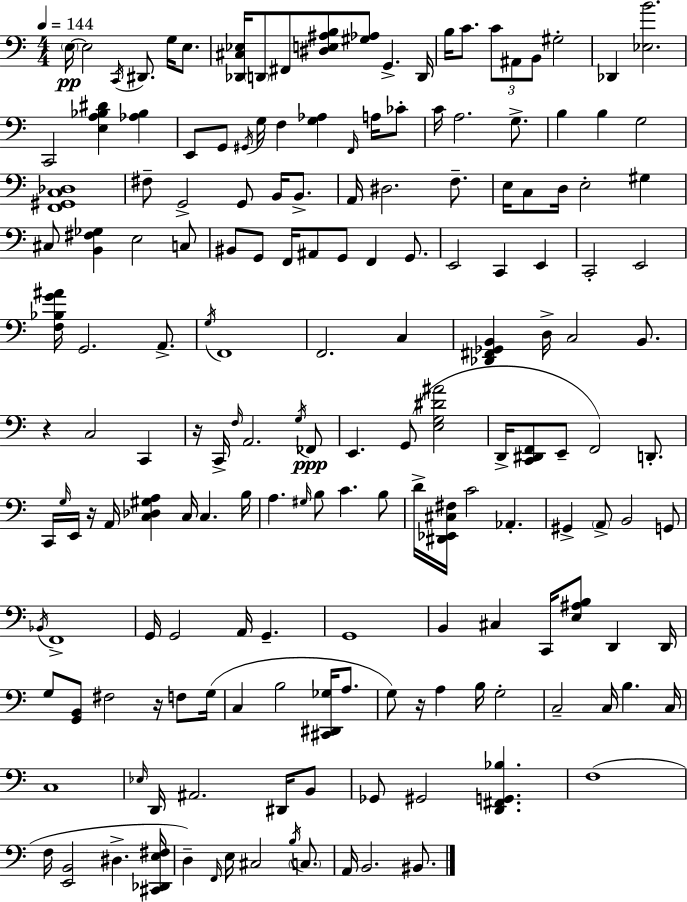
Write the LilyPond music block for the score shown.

{
  \clef bass
  \numericTimeSignature
  \time 4/4
  \key a \minor
  \tempo 4 = 144
  \parenthesize e16~\pp e2 \acciaccatura { c,16 } dis,8. g16 e8. | <des, cis ees>16 \parenthesize d,8 fis,8 <dis e ais b>8 <gis aes>8 g,4.-> d,16 | b16 c'8. \tuplet 3/2 { c'8 ais,8 b,8 } gis2-. | des,4 <ees b'>2. | \break c,2 <e a bes dis'>4 <aes bes>4 | e,8 g,8 \acciaccatura { gis,16 } g16 f4 <g aes>4 \grace { f,16 } a16 ces'8-. | c'16 a2. g8.-> | b4 b4 g2 | \break <f, gis, c des>1 | fis8-- g,2-> g,8 b,16 b,8.-> | a,16 dis2. f8.-- | e16 c8 d16 e2-. gis4 | \break cis8 <b, fis ges>4 e2 c8 | bis,8 g,8 f,16 ais,8 g,8 f,4 g,8. | e,2 c,4 e,4 | c,2-. e,2 | \break <f bes g' ais'>16 g,2. a,8.-> | \acciaccatura { g16 } f,1 | f,2. c4 | <des, fis, ges, b,>4 d16-> c2 b,8. | \break r4 c2 c,4 | r16 c,16-> \grace { f16 } a,2. \acciaccatura { g16 }\ppp fes,8 | e,4. g,8( <e g dis' ais'>2 | d,16-> <c, dis, f,>8 e,8-- f,2) d,8.-. | \break c,16 \grace { g16 } e,16 r16 a,16 <c des gis a>4 c16 c4. b16 | a4. \grace { gis16 } b8 c'4. b8 | d'16-> <dis, ees, cis fis>16 c'2 aes,4.-. | gis,4-> \parenthesize a,8-> b,2 g,8 | \break \acciaccatura { bes,16 } f,1-> | g,16 g,2 a,16 g,4.-- | g,1 | b,4 cis4 c,16 <e ais b>8 d,4 d,16 | \break g8 <g, b,>8 fis2 r16 f8 g16( | c4 b2 <cis, dis, ges>16 a8. | g8) r16 a4 b16 g2-. | c2-- c16 b4. c16 | \break c1 | \grace { ees16 } d,16 ais,2. dis,16 b,8 | ges,8 gis,2 <d, fis, g, bes>4. | f1( | \break f16 <e, b,>2 dis4.-> <cis, des, e fis>16 | d4--) \grace { f,16 } e16 cis2 \acciaccatura { b16 } \parenthesize c8. | a,16 b,2. bis,8. | \bar "|."
}